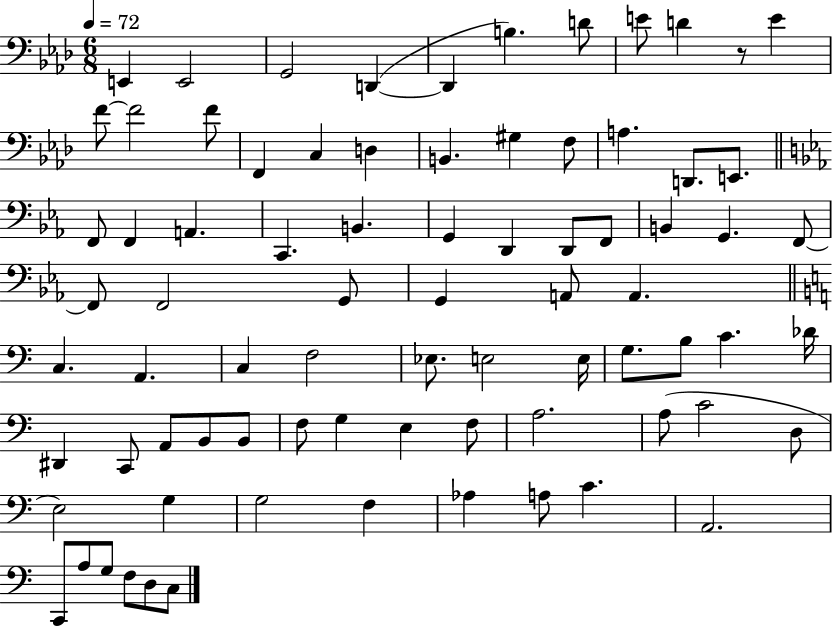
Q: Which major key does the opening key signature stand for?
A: Ab major